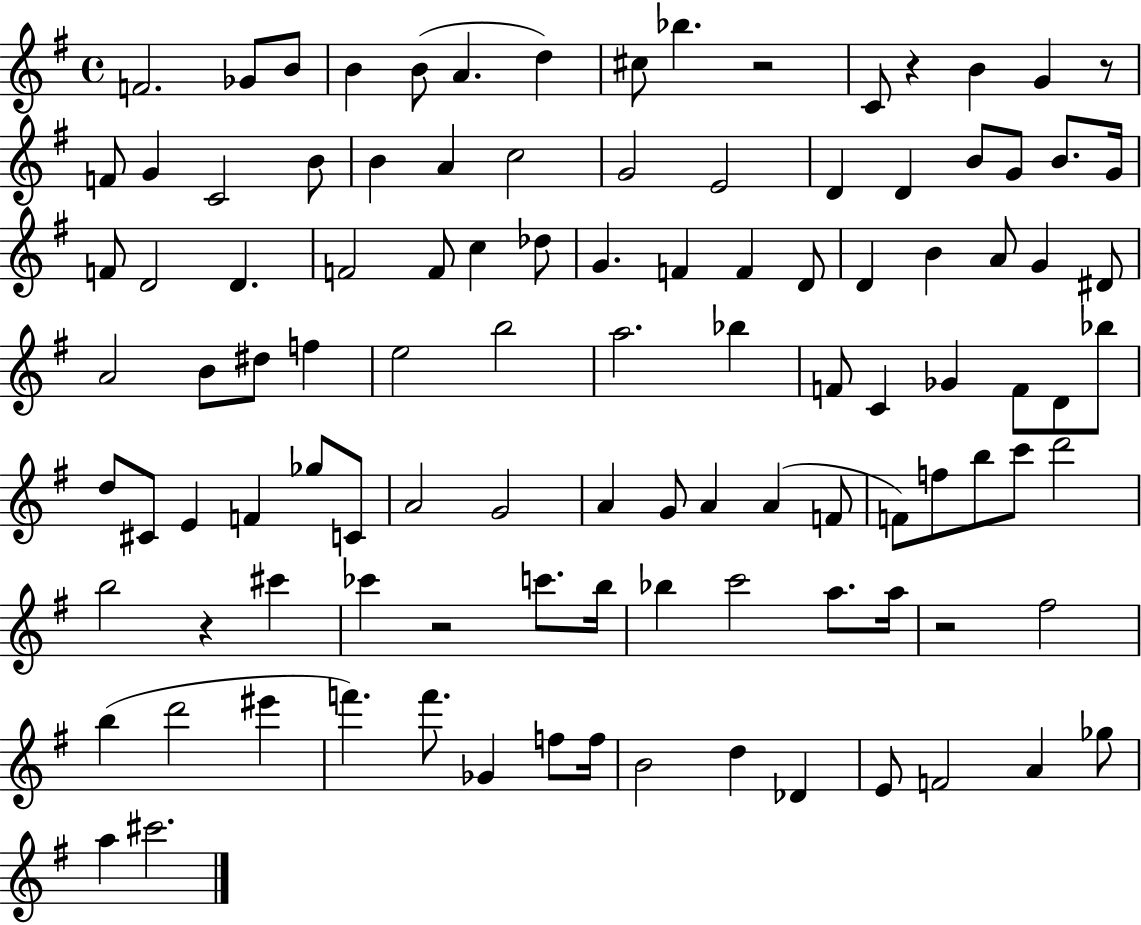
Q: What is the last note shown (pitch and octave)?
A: C#6